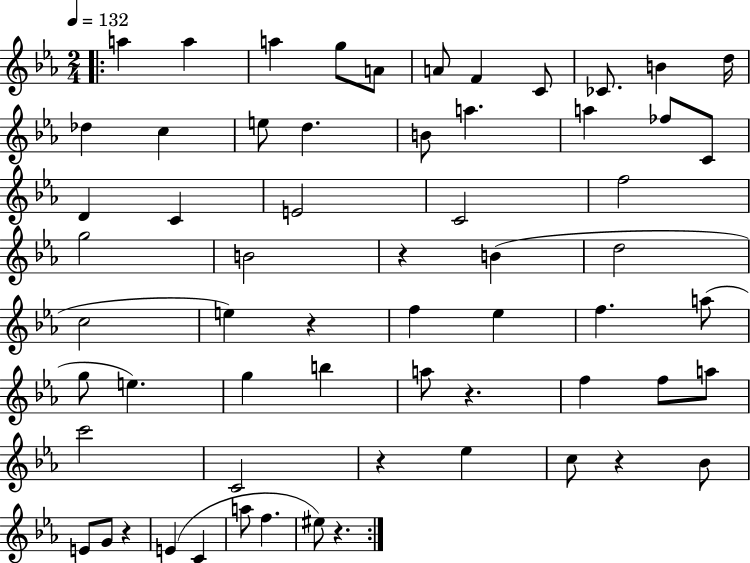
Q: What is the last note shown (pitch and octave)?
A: E#5